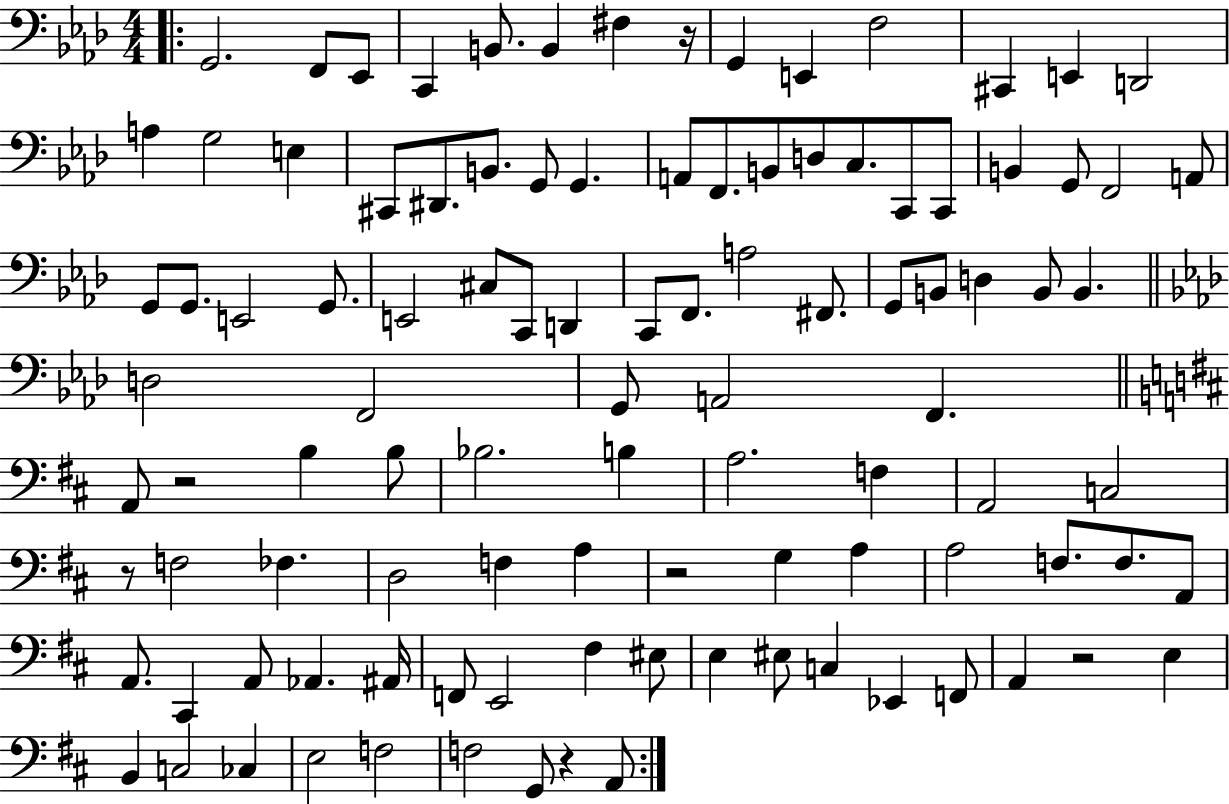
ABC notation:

X:1
T:
M:4/4
L:1/8
K:Ab clef=bass
|: G,,6 F,, E,, | C,,2 =B,,3/2 =B,,2 ^F,2 z/2 | G,,2 =E,,2 F,4 | ^C,,2 =E,,2 =D,,4 |
=A,2 G,4 =E,2 | ^C,, ^D,,3/2 =B,,3/2 G,, G,,3 | =A,, F,,3/2 =B,, =D, C,3/2 C,, C,, | =B,,2 G,, F,,4 =A,, |
G,, G,,3/2 =E,,4 G,,3/2 | =E,,4 ^C, =C,, =D,,2 | C,, F,,3/2 =A,4 ^F,,3/2 | G,, =B,, =D,2 =B,, =B,,3 ||
K:Ab clef=bass
=D,4 F,,4 | G,, =A,,4 F,,3 ||
K:D clef=bass
A,, z4 B,2 B, | _B,6 =B,2 | A,6 =F,2 | A,,4 =C,4 |
z =F,4 _F,3 | D,4 =F,2 A,2 | z4 G,2 A,2 | A,4 =F,3/2 =F,3/2 A,, |
A,,3/2 C,,2 A,, _A,,3 ^A,,/2 | =F,, E,,4 ^F,2 ^E, | E,2 ^E, =C,2 _E,,2 =F,, | A,,2 z4 E,2 |
B,,2 =C,4 _C,2 | E,4 =F,4 | =F,4 G,, z2 A,, :|